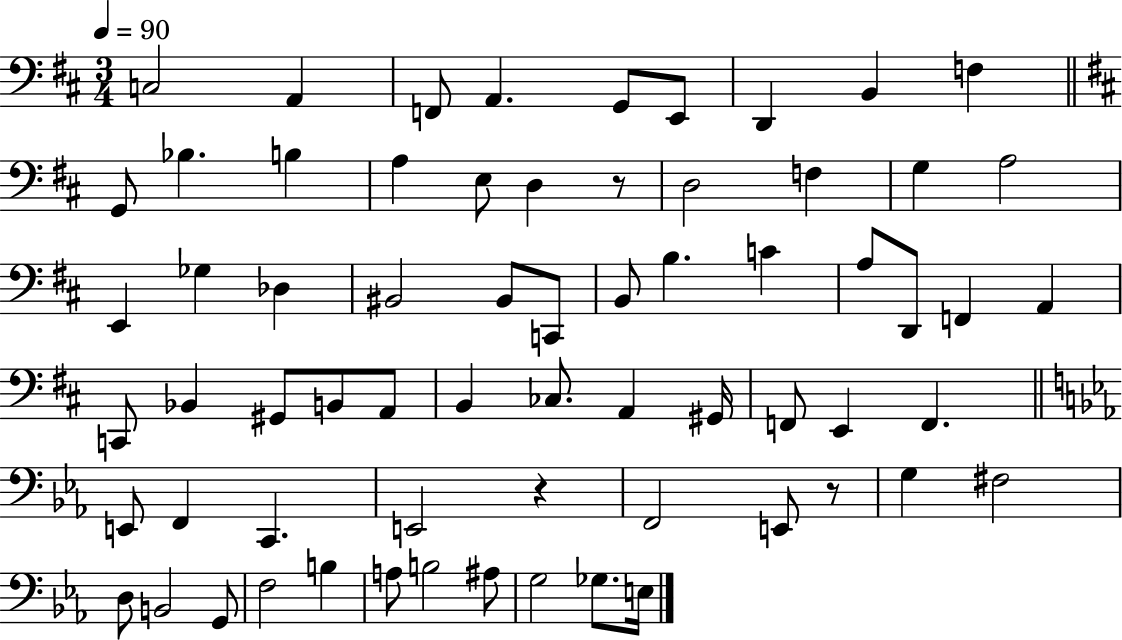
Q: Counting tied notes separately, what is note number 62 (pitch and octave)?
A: Gb3